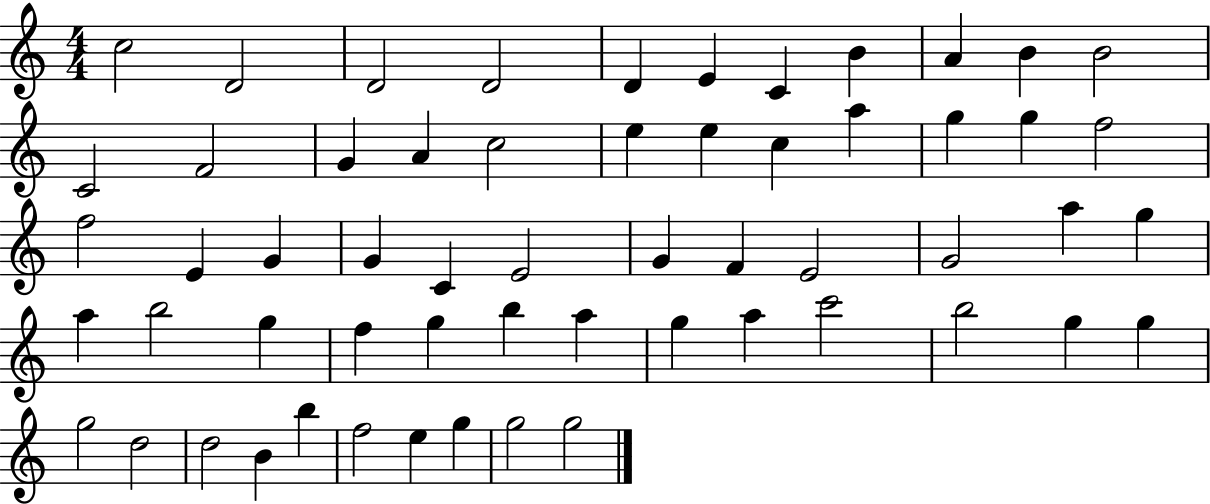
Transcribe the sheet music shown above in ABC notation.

X:1
T:
M:4/4
L:1/8
K:C
c4 D4 | D4 D4 | D2 E2 C2 B2 | A2 B2 B4 |
C4 F4 | G2 A2 c4 | e2 e2 c2 a2 | g2 g2 f4 |
f4 E2 G2 | G2 C2 E4 | G2 F2 E4 | G4 a2 g2 |
a2 b4 g2 | f2 g2 b2 a2 | g2 a2 c'4 | b4 g2 g2 |
g4 d4 | d4 B2 b2 | f4 e2 g2 | g4 g4 |]